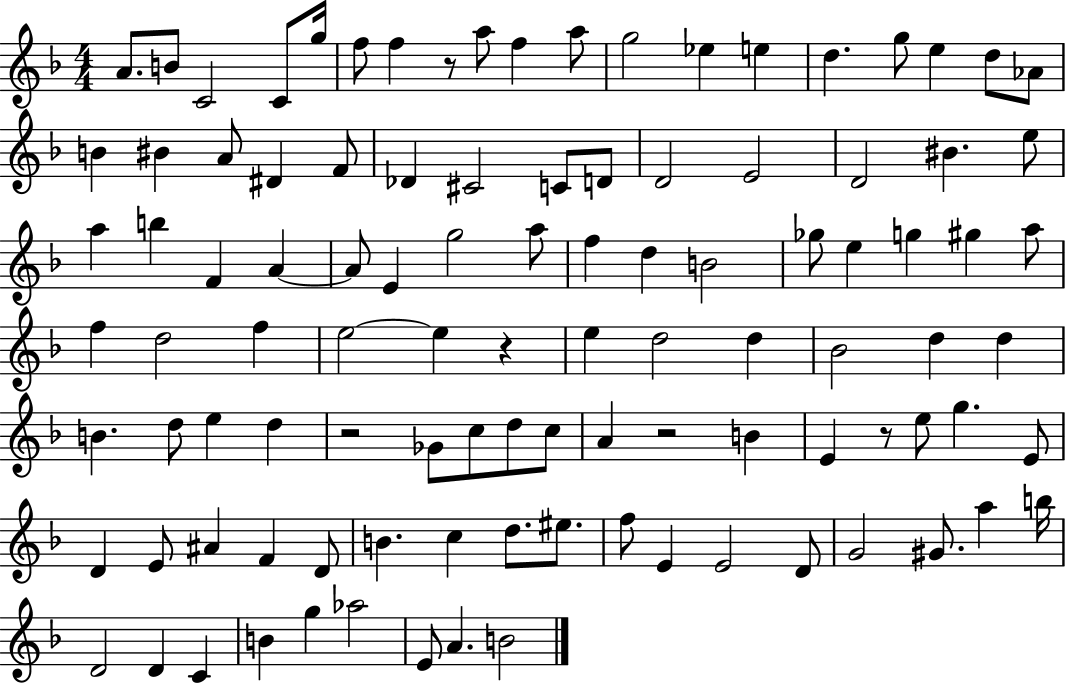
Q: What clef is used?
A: treble